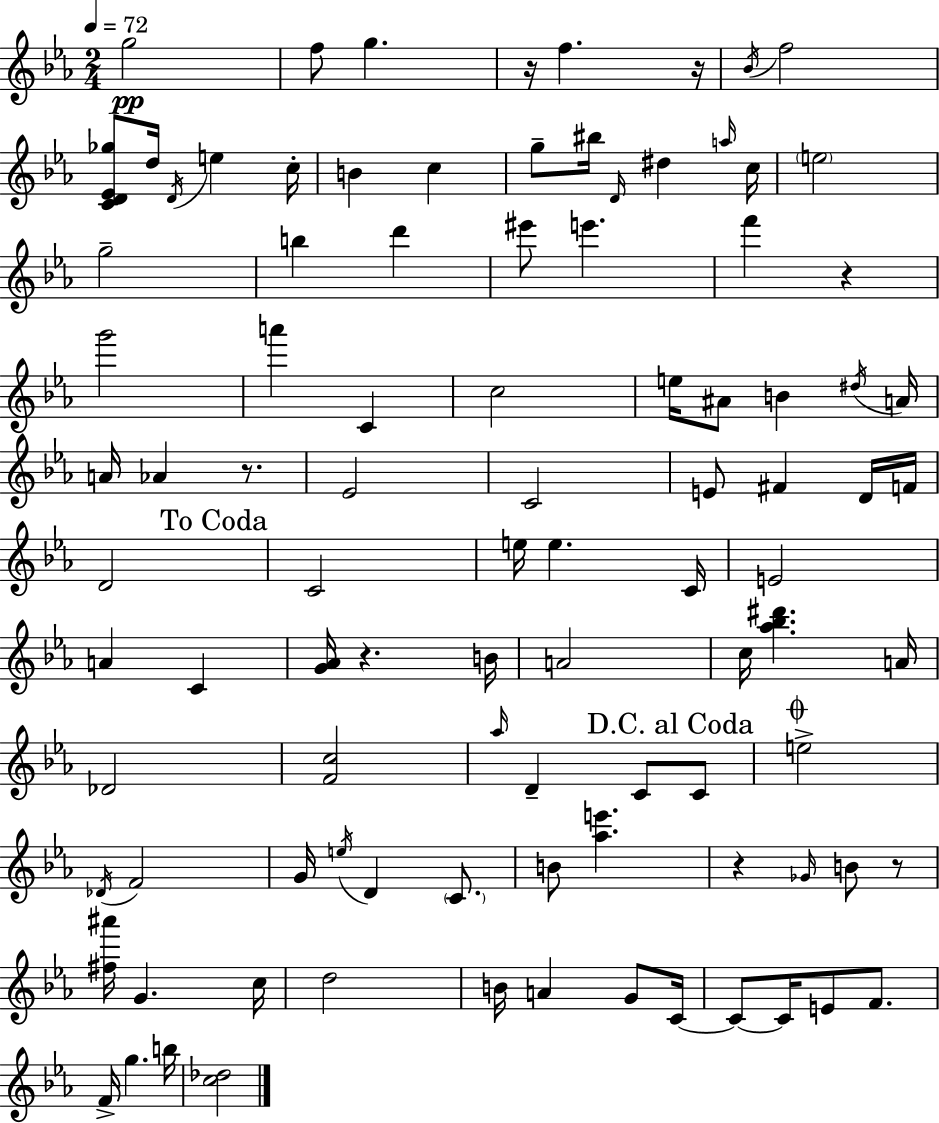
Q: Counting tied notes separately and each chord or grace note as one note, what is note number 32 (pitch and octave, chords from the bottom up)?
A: A#4